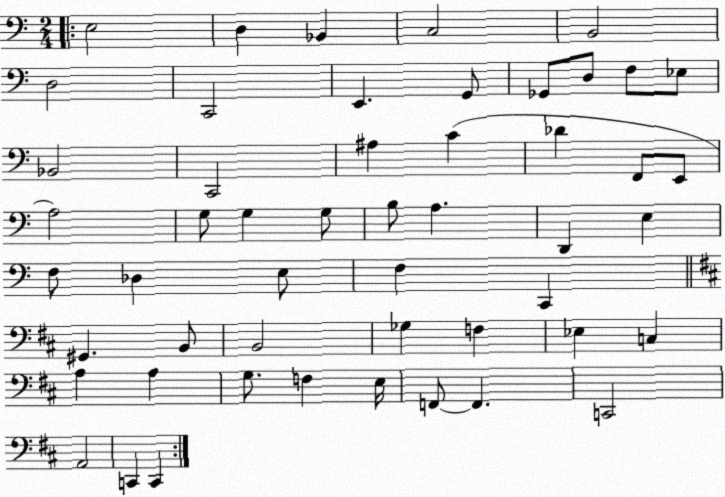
X:1
T:
M:2/4
L:1/8
K:C clef=bass
|: E,4 | D,2 _B,,2 | C,4 | B,,4 |
D,4 | C,,4 | E,,3 G,, | _G,, D, F, _E, |
_B,,4 | C,,4 | ^A,2 (C2 | _D2 F,, E,, |
A,4) | G, G,2 G, | B, A,3 | D,,2 E,2 |
F, _D,2 E, | F,2 C,,2 ||
K:Bm clef=bass
^G,,3 B,, | B,,4 | _G,2 =F,2 | _E,2 =C,2 |
A,2 A,2 | G,3/2 =F,2 E,/2 | =F,,- =F,,3 | =C,,4 |
A,,4 | =C,,2 =C,,2 :|